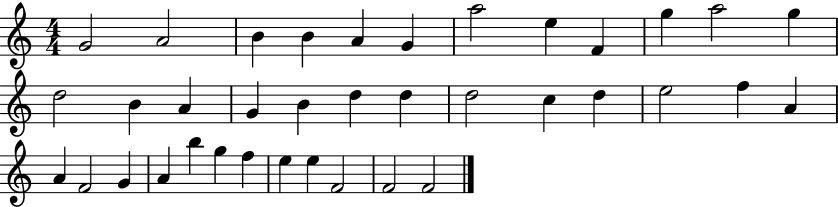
{
  \clef treble
  \numericTimeSignature
  \time 4/4
  \key c \major
  g'2 a'2 | b'4 b'4 a'4 g'4 | a''2 e''4 f'4 | g''4 a''2 g''4 | \break d''2 b'4 a'4 | g'4 b'4 d''4 d''4 | d''2 c''4 d''4 | e''2 f''4 a'4 | \break a'4 f'2 g'4 | a'4 b''4 g''4 f''4 | e''4 e''4 f'2 | f'2 f'2 | \break \bar "|."
}